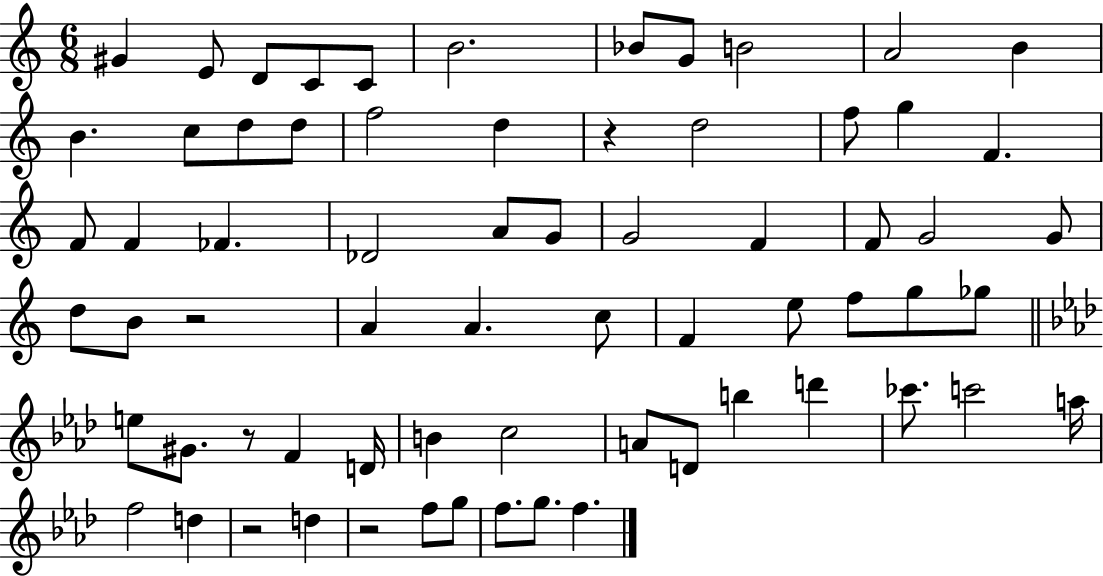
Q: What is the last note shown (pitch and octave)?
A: F5